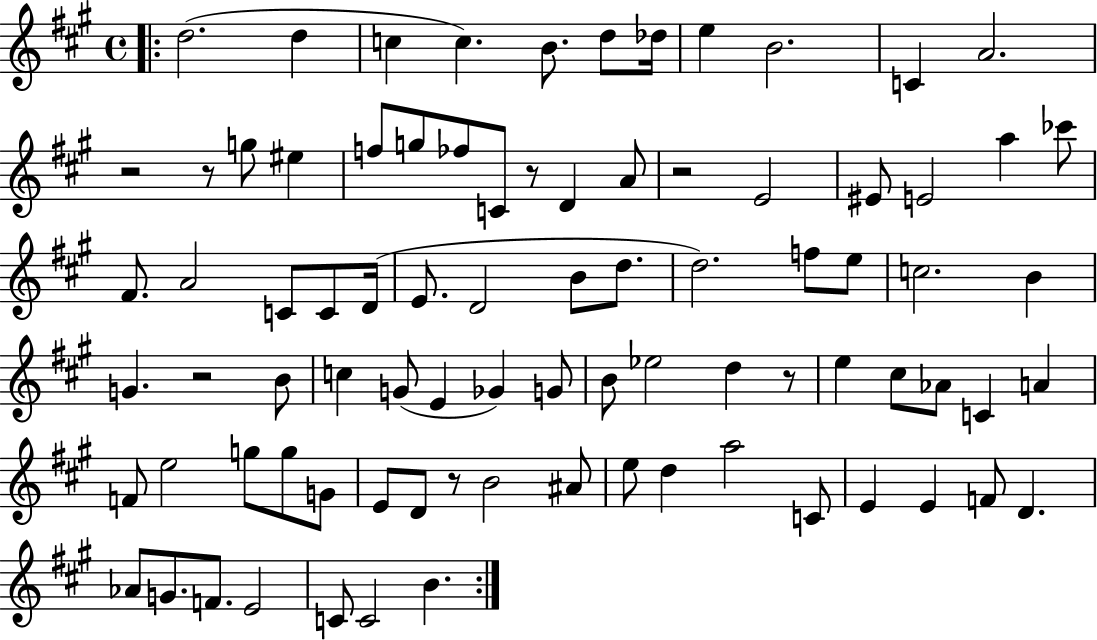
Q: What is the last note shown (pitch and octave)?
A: B4